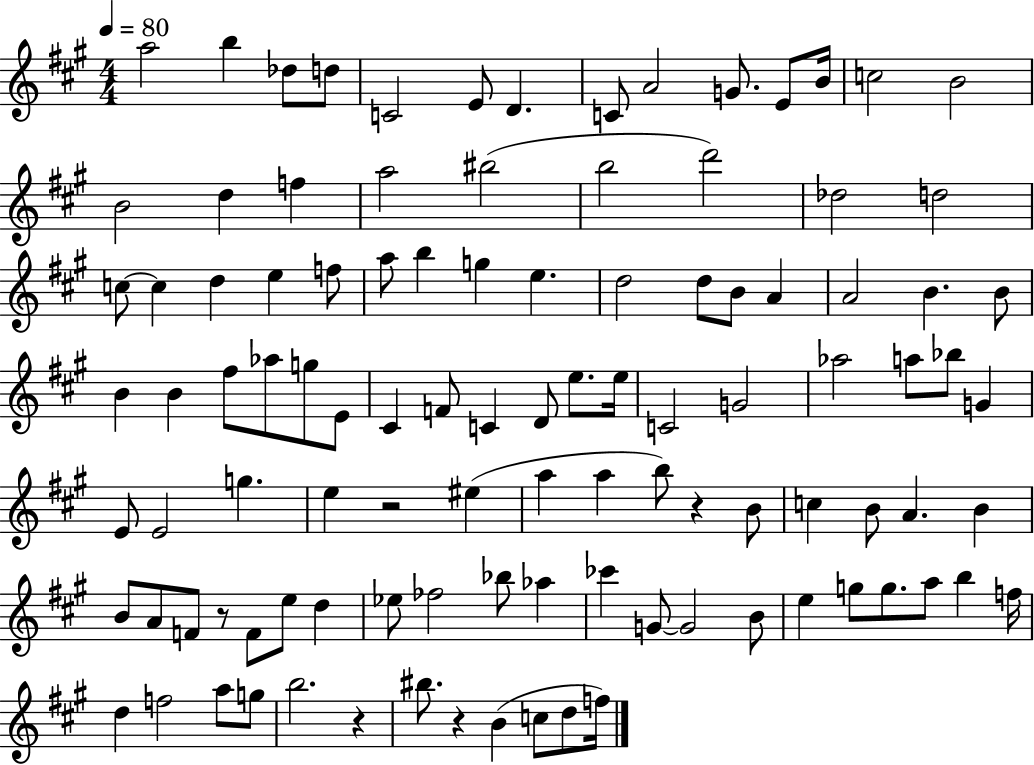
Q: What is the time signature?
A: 4/4